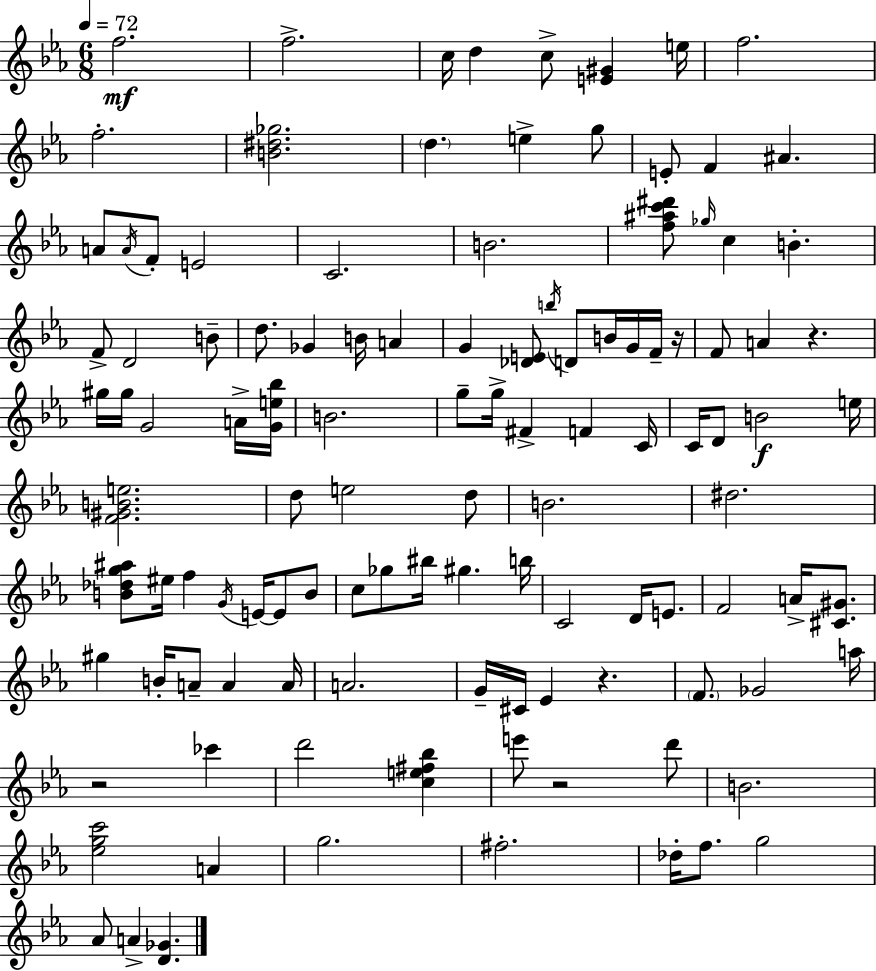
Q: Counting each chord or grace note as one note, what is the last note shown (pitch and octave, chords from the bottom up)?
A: [D4,Gb4]